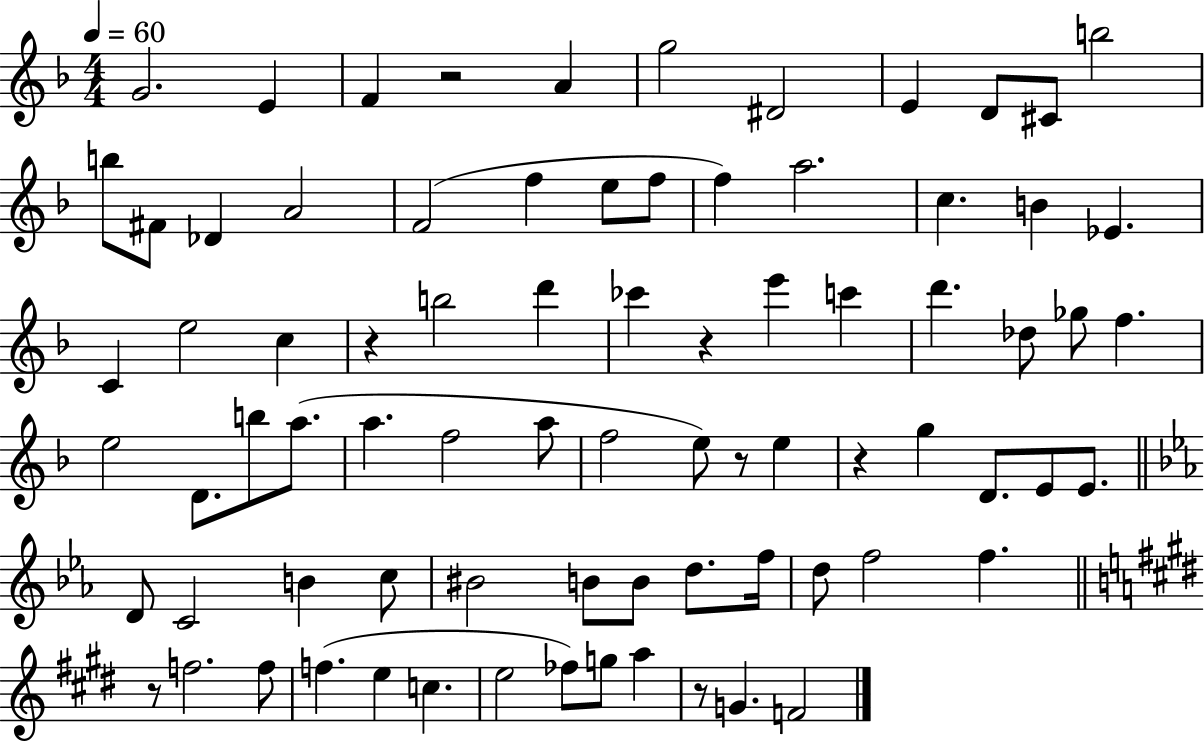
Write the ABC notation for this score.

X:1
T:
M:4/4
L:1/8
Q:1/4=60
K:F
G6 E2 | F2 z4 A2 | g4 ^D4 | E2 D ^C =b4 |
=b ^F _D2 A4 | (F4 f2 e f | f2) a6 | c3 =B2 _E3 |
C2 e4 c2 | z2 =b4 d'2 | _c'2 z2 e'2 =c'2 | d'3 _d _g f3 |
e4 D3/2 =b (a3/2 | a3 f4 a | f4 e) z e2 | z2 g2 D3/2 E E3/2 ||
K:Eb
D C4 =B2 c | ^B4 =B =B d3/2 f/2 | d f4 f3 ||
K:E
z =f6 =f | (=f3 e2 =c3 | e4 _f) =g a2 | z =G3 =F4 |]